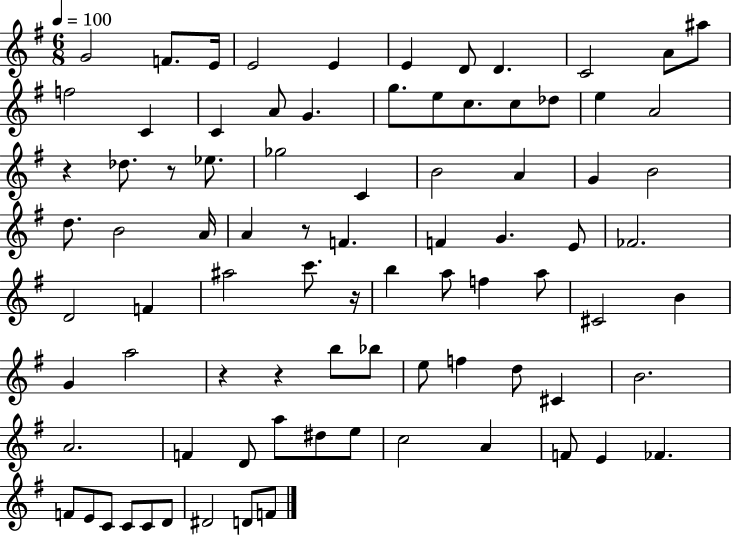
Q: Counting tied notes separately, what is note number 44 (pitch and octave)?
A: C6